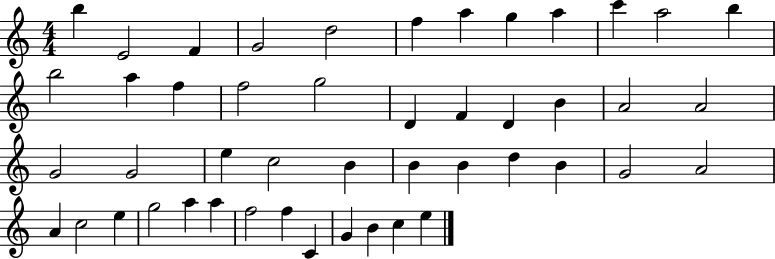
{
  \clef treble
  \numericTimeSignature
  \time 4/4
  \key c \major
  b''4 e'2 f'4 | g'2 d''2 | f''4 a''4 g''4 a''4 | c'''4 a''2 b''4 | \break b''2 a''4 f''4 | f''2 g''2 | d'4 f'4 d'4 b'4 | a'2 a'2 | \break g'2 g'2 | e''4 c''2 b'4 | b'4 b'4 d''4 b'4 | g'2 a'2 | \break a'4 c''2 e''4 | g''2 a''4 a''4 | f''2 f''4 c'4 | g'4 b'4 c''4 e''4 | \break \bar "|."
}